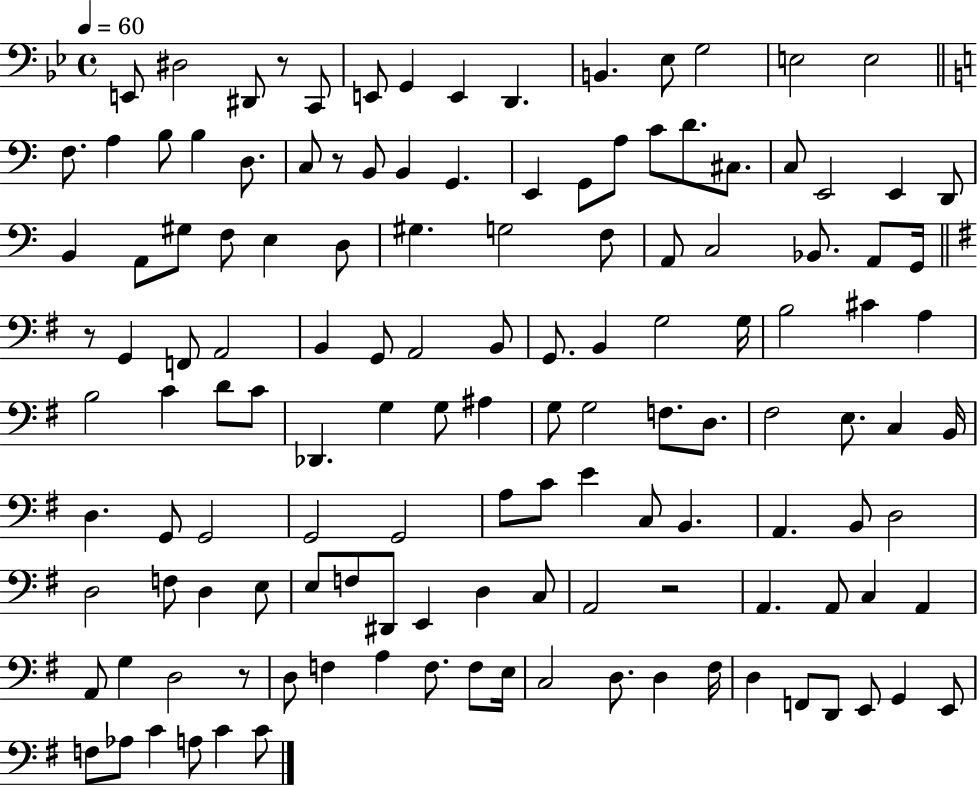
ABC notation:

X:1
T:
M:C
L:1/8
Q:1/4=60
K:Bb clef=bass
=E,, ^D,4 ^D,, z C,, | =E,, G,,2 =E,,2 D,,3 | =B,,3 E, G,4 | =E,4 =E,4 ||
K:Am clef=bass
F,3/2 A,2 B, B,2 D,3/2 | C, z B,, B,,2 G,,3 | E,,2 G,, A, C D3/2 ^C,3/2 | C, E,,4 E,,2 D,, |
B,,2 A,, ^G, F, E,2 D, | ^G,3 =G,4 F, | A,, C,4 _B,,3/2 A,, G,,/2 ||
K:G clef=bass
z G,,2 =F,, A,,4 | B,,2 G,, A,,4 B,, | G,,3/2 B,,2 G,4 G,/2 | B,4 ^C2 A,2 |
B,4 C2 D C | _D,,3 G,2 G, ^A,2 | G, G,4 =F,3/2 D,3/2 | F,4 E,3/2 C,2 B,,/2 |
D,3 G,, G,,4 | G,,4 G,,4 | A, C E2 C, B,,3 | A,,3 B,, D,4 |
D,4 =F, D,2 E, | E, =F, ^D,, E,,2 =D,2 C, | A,,4 z4 | A,,3 A,, C,2 A,,2 |
A,, G,2 D,4 z | D, =F,2 A,2 =F,3/2 =F, E,/2 | C,4 D,3/2 D,2 F,/2 | D,2 =F,, D,, E,, G,,2 E,, |
=F, _A, C2 =A, C2 C |]